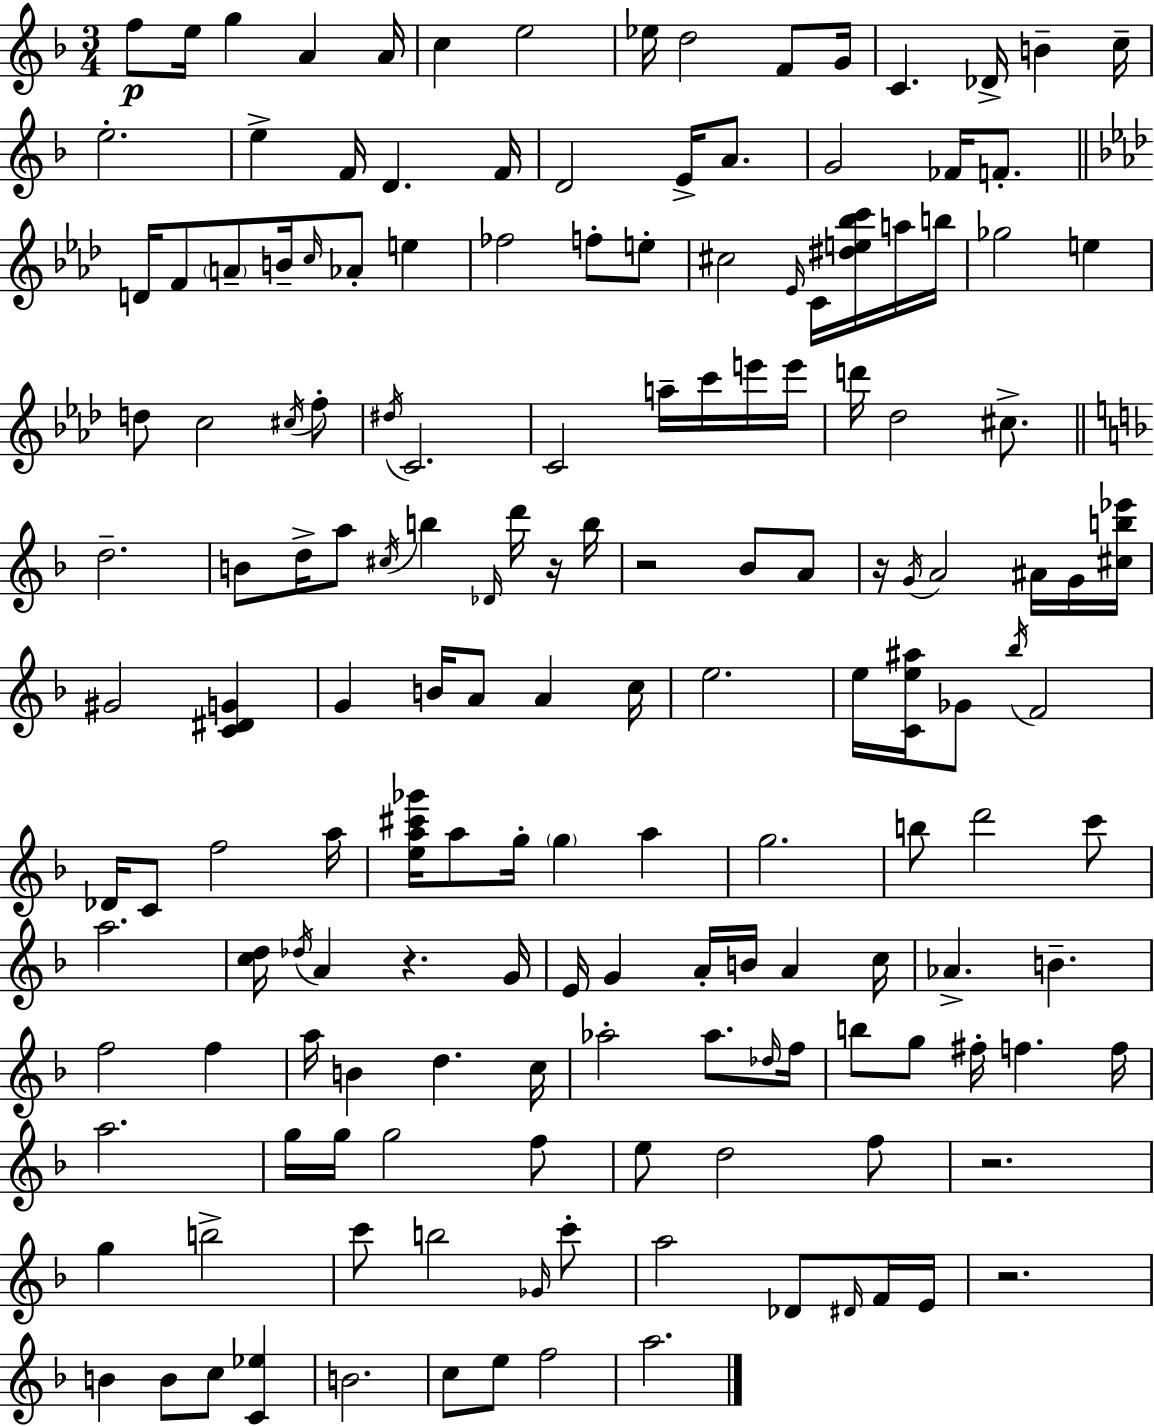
F5/e E5/s G5/q A4/q A4/s C5/q E5/h Eb5/s D5/h F4/e G4/s C4/q. Db4/s B4/q C5/s E5/h. E5/q F4/s D4/q. F4/s D4/h E4/s A4/e. G4/h Fb4/s F4/e. D4/s F4/e A4/e B4/s {C5/s} Ab4/e E5/q Fb5/h F5/e E5/e C#5/h {Eb4/s} C4/s [D#5,E5,Bb5,C6]/s A5/s B5/s Gb5/h E5/q D5/e C5/h {C#5/s} F5/e {D#5/s} C4/h. C4/h A5/s C6/s E6/s E6/s D6/s Db5/h C#5/e. D5/h. B4/e D5/s A5/e {C#5/s} B5/q {Db4/s} D6/s R/s B5/s R/h Bb4/e A4/e R/s {G4/s} A4/h A#4/s G4/s [C#5,B5,Eb6]/s G#4/h [C4,D#4,G4]/q G4/q B4/s A4/e A4/q C5/s E5/h. E5/s [C4,E5,A#5]/s Gb4/e {Bb5/s} F4/h Db4/s C4/e F5/h A5/s [E5,A5,C#6,Gb6]/s A5/e G5/s G5/q A5/q G5/h. B5/e D6/h C6/e A5/h. [C5,D5]/s {Db5/s} A4/q R/q. G4/s E4/s G4/q A4/s B4/s A4/q C5/s Ab4/q. B4/q. F5/h F5/q A5/s B4/q D5/q. C5/s Ab5/h Ab5/e. {Db5/s} F5/s B5/e G5/e F#5/s F5/q. F5/s A5/h. G5/s G5/s G5/h F5/e E5/e D5/h F5/e R/h. G5/q B5/h C6/e B5/h {Gb4/s} C6/e A5/h Db4/e {D#4/s} F4/s E4/s R/h. B4/q B4/e C5/e [C4,Eb5]/q B4/h. C5/e E5/e F5/h A5/h.